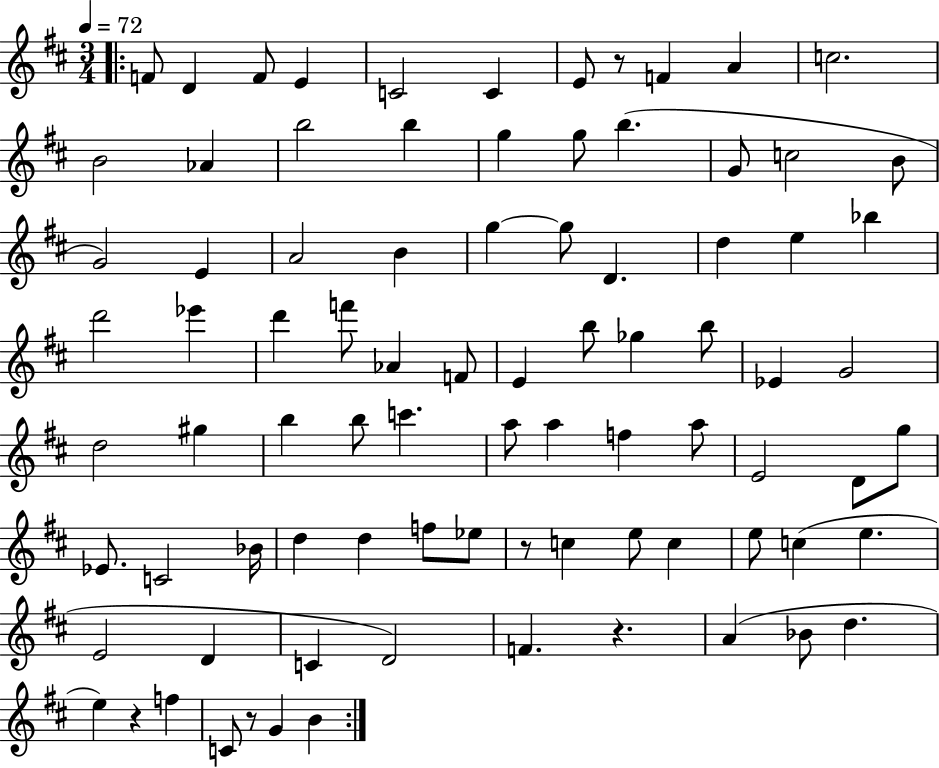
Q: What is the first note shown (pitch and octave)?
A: F4